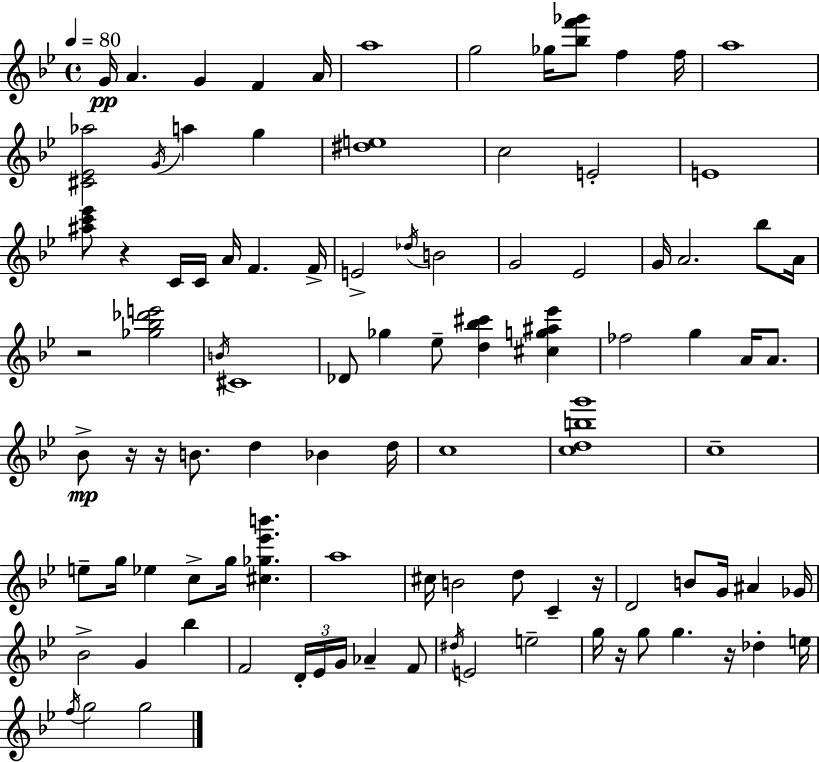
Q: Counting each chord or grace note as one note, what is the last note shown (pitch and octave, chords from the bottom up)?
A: G5